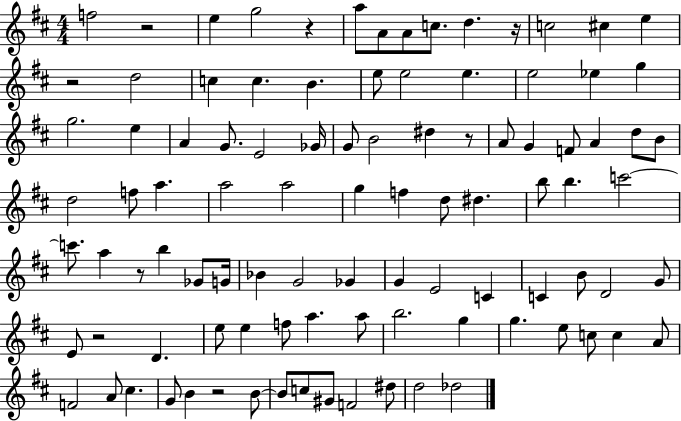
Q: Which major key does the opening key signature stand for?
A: D major